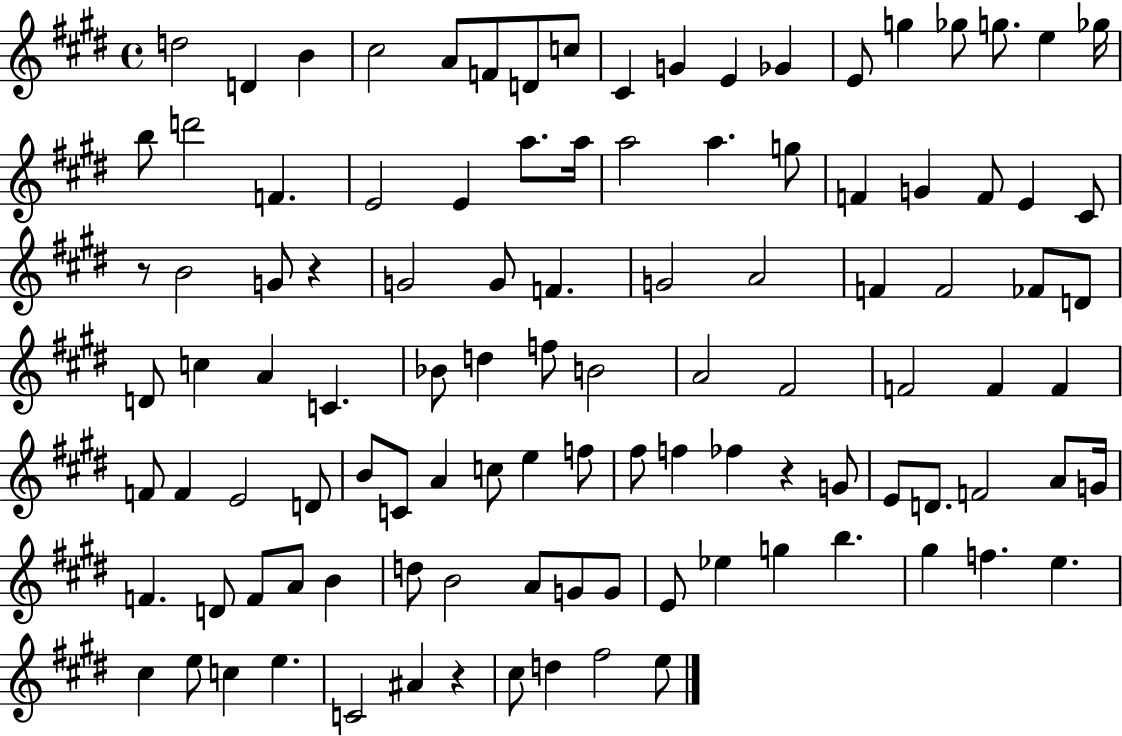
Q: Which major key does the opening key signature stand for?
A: E major